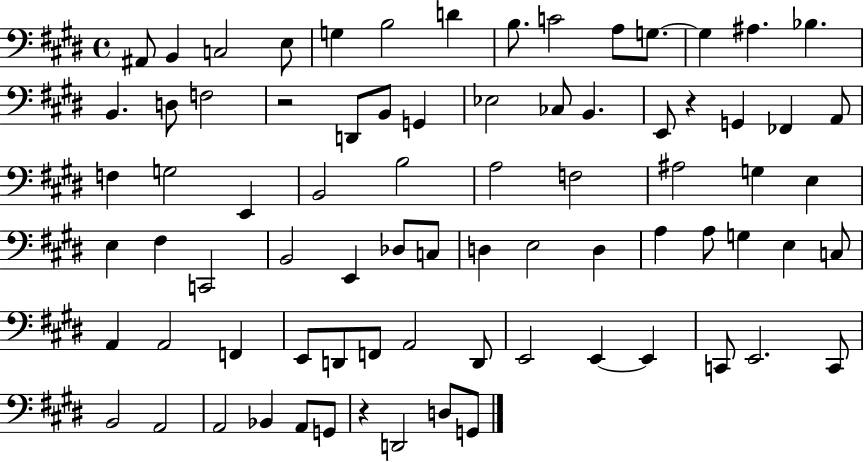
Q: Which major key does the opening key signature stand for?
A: E major